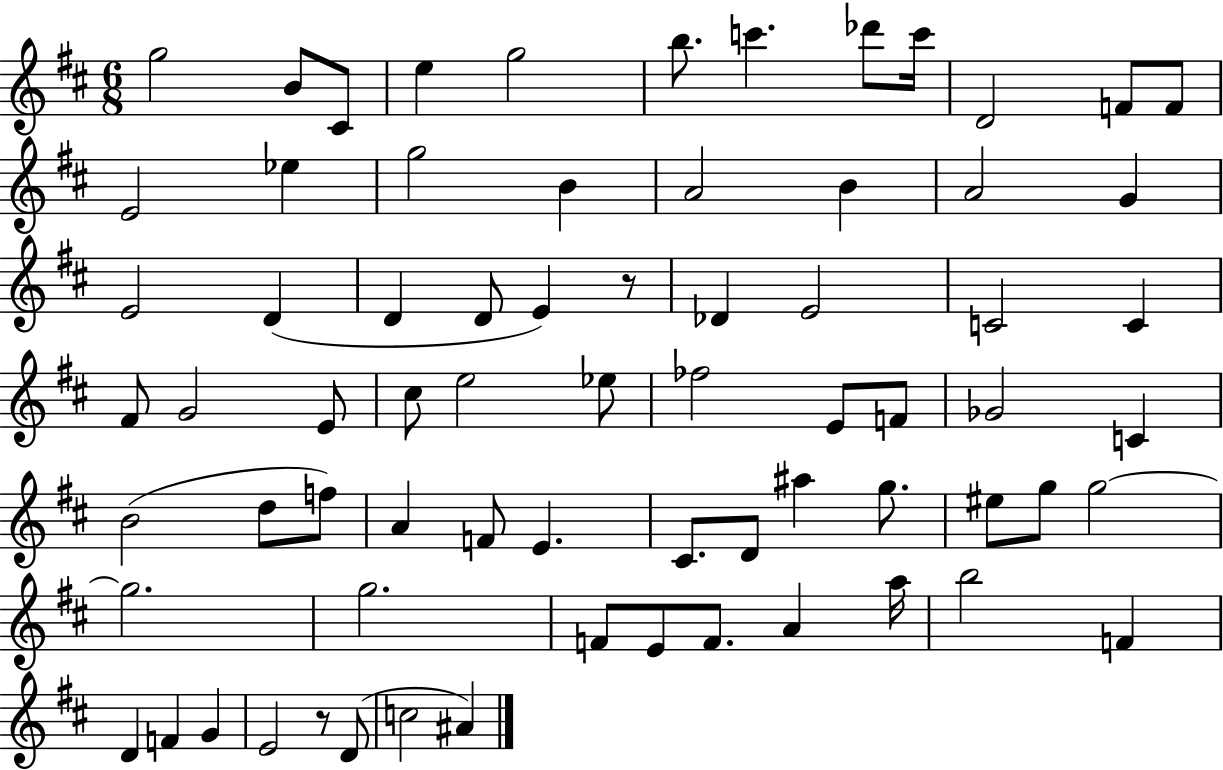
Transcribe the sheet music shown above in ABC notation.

X:1
T:
M:6/8
L:1/8
K:D
g4 B C | e2 g4 | b3/2 =c'3 _d' =c'/2 | D4 =F =F |
E4 _e2 | g4 B2 | A4 B2 | A4 G2 |
E4 (D2 | D2 D E2) z | _D2 E4 | =C4 =C2 |
F G4 E | c e4 _e | _f4 E =F | _G4 =C2 |
(B4 d =f) | A2 =F E3 | C3/2 D ^a2 g3/2 | ^e g g4- |
g6 | g6 | =F E =F3/2 A2 a/2 | b4 =F2 |
D2 =F2 G2 | E4 z (D | =c4 ^A2) |]